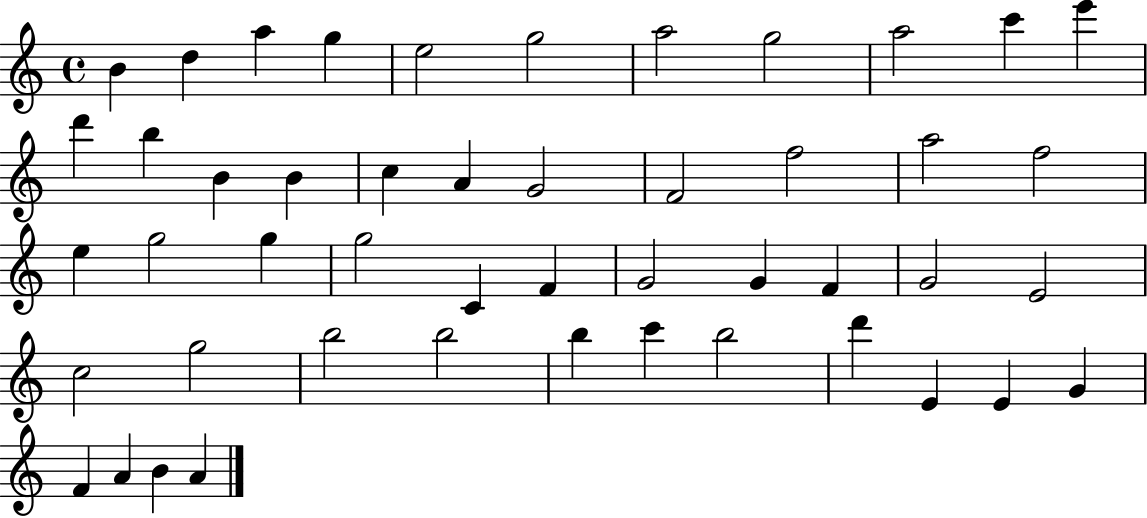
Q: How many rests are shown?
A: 0